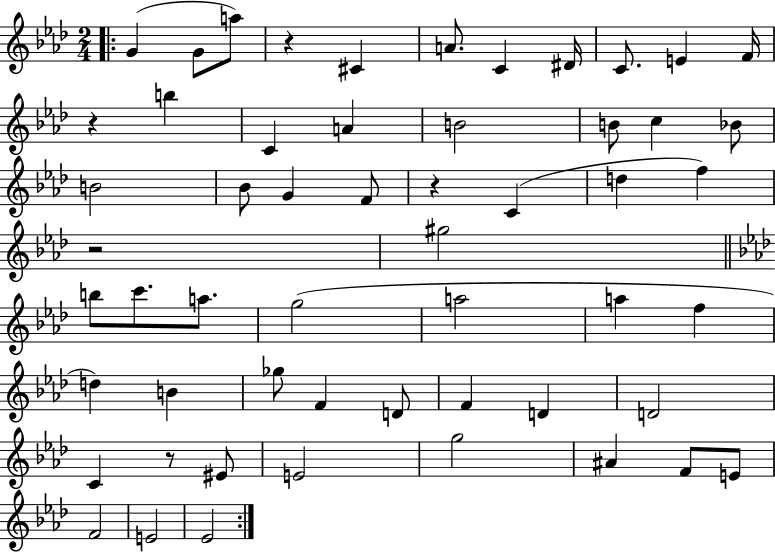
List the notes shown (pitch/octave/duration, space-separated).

G4/q G4/e A5/e R/q C#4/q A4/e. C4/q D#4/s C4/e. E4/q F4/s R/q B5/q C4/q A4/q B4/h B4/e C5/q Bb4/e B4/h Bb4/e G4/q F4/e R/q C4/q D5/q F5/q R/h G#5/h B5/e C6/e. A5/e. G5/h A5/h A5/q F5/q D5/q B4/q Gb5/e F4/q D4/e F4/q D4/q D4/h C4/q R/e E#4/e E4/h G5/h A#4/q F4/e E4/e F4/h E4/h Eb4/h